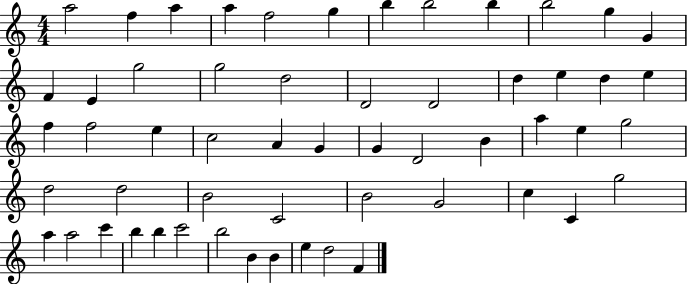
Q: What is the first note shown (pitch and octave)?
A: A5